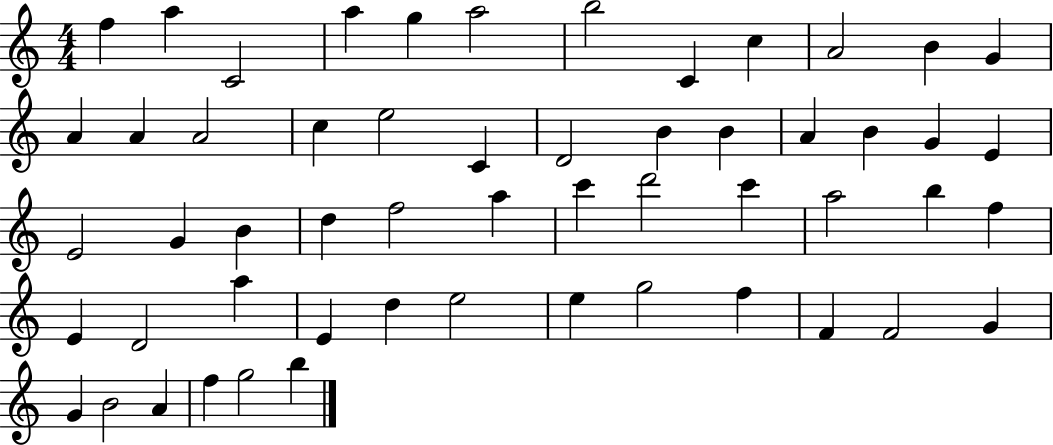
{
  \clef treble
  \numericTimeSignature
  \time 4/4
  \key c \major
  f''4 a''4 c'2 | a''4 g''4 a''2 | b''2 c'4 c''4 | a'2 b'4 g'4 | \break a'4 a'4 a'2 | c''4 e''2 c'4 | d'2 b'4 b'4 | a'4 b'4 g'4 e'4 | \break e'2 g'4 b'4 | d''4 f''2 a''4 | c'''4 d'''2 c'''4 | a''2 b''4 f''4 | \break e'4 d'2 a''4 | e'4 d''4 e''2 | e''4 g''2 f''4 | f'4 f'2 g'4 | \break g'4 b'2 a'4 | f''4 g''2 b''4 | \bar "|."
}